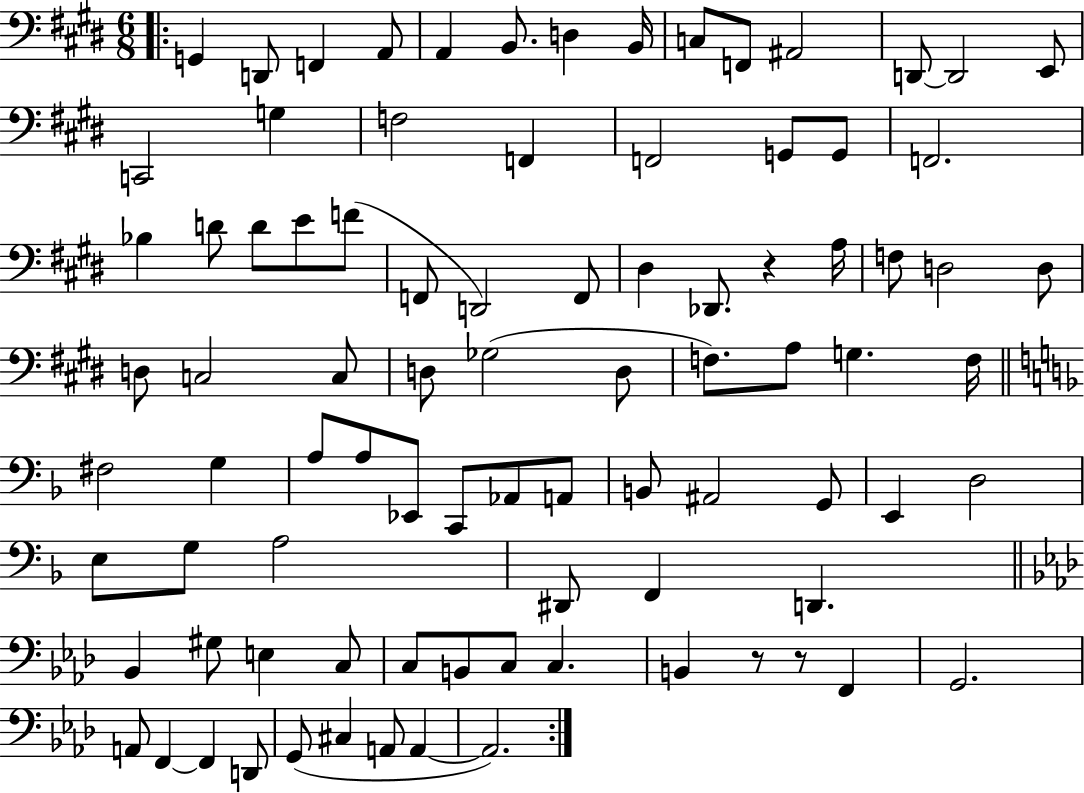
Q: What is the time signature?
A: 6/8